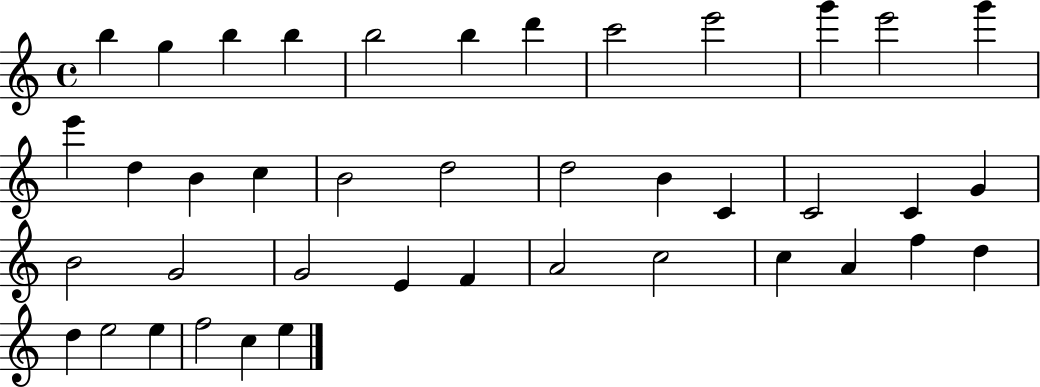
X:1
T:
M:C
L:1/8
K:C
b2 g2 b2 b2 | b4 b2 d'2 | c'4 e'4 | g'2 e'4 g'2 |
e'2 d2 B2 c2 | B4 d4 | d4 B2 C2 | C4 C2 G2 |
B4 G4 | G4 E2 F2 | A4 c4 | c2 A2 f2 d2 |
d2 e4 e2 | f4 c2 e2 |]